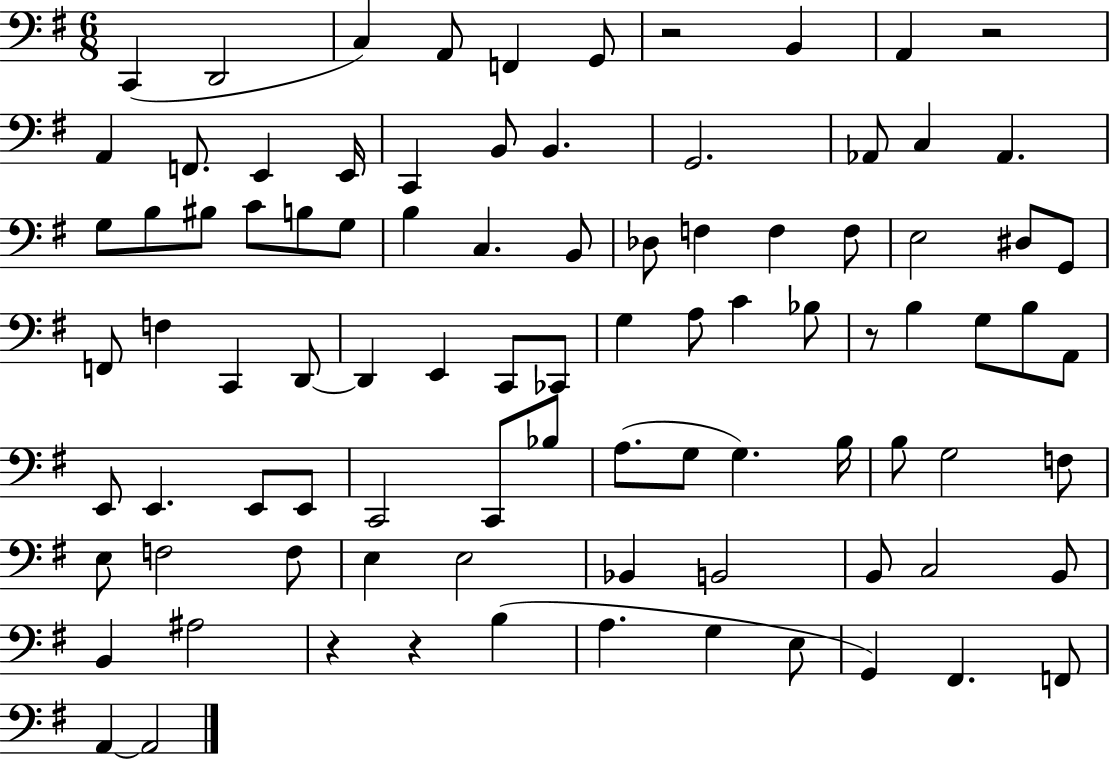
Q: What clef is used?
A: bass